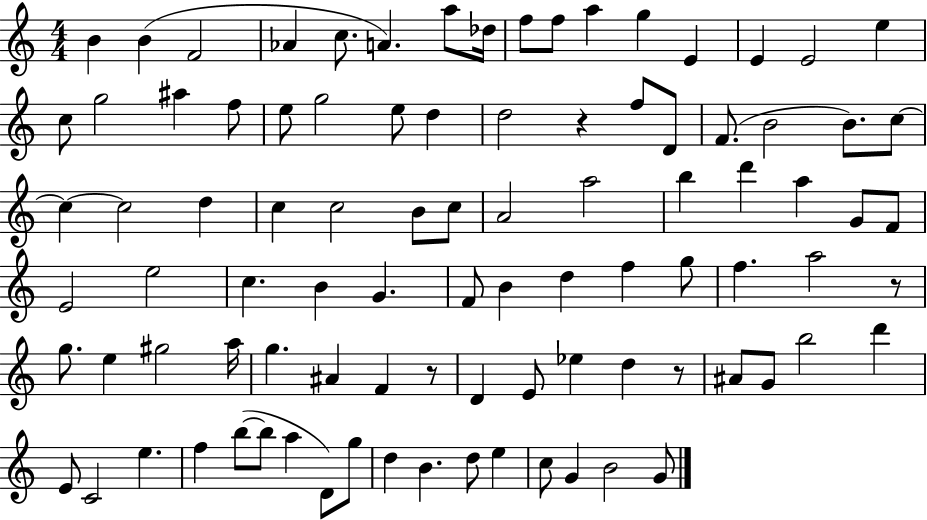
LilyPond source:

{
  \clef treble
  \numericTimeSignature
  \time 4/4
  \key c \major
  b'4 b'4( f'2 | aes'4 c''8. a'4.) a''8 des''16 | f''8 f''8 a''4 g''4 e'4 | e'4 e'2 e''4 | \break c''8 g''2 ais''4 f''8 | e''8 g''2 e''8 d''4 | d''2 r4 f''8 d'8 | f'8.( b'2 b'8.) c''8~ | \break c''4~ c''2 d''4 | c''4 c''2 b'8 c''8 | a'2 a''2 | b''4 d'''4 a''4 g'8 f'8 | \break e'2 e''2 | c''4. b'4 g'4. | f'8 b'4 d''4 f''4 g''8 | f''4. a''2 r8 | \break g''8. e''4 gis''2 a''16 | g''4. ais'4 f'4 r8 | d'4 e'8 ees''4 d''4 r8 | ais'8 g'8 b''2 d'''4 | \break e'8 c'2 e''4. | f''4 b''8~( b''8 a''4 d'8) g''8 | d''4 b'4. d''8 e''4 | c''8 g'4 b'2 g'8 | \break \bar "|."
}